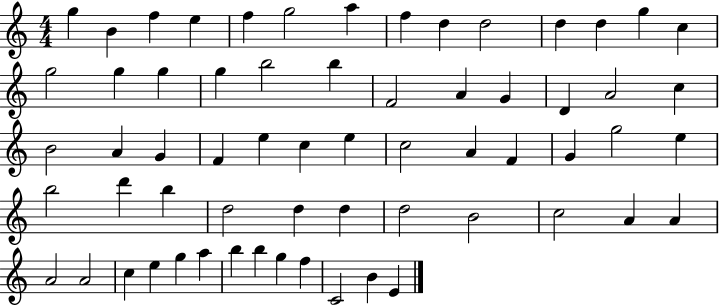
G5/q B4/q F5/q E5/q F5/q G5/h A5/q F5/q D5/q D5/h D5/q D5/q G5/q C5/q G5/h G5/q G5/q G5/q B5/h B5/q F4/h A4/q G4/q D4/q A4/h C5/q B4/h A4/q G4/q F4/q E5/q C5/q E5/q C5/h A4/q F4/q G4/q G5/h E5/q B5/h D6/q B5/q D5/h D5/q D5/q D5/h B4/h C5/h A4/q A4/q A4/h A4/h C5/q E5/q G5/q A5/q B5/q B5/q G5/q F5/q C4/h B4/q E4/q